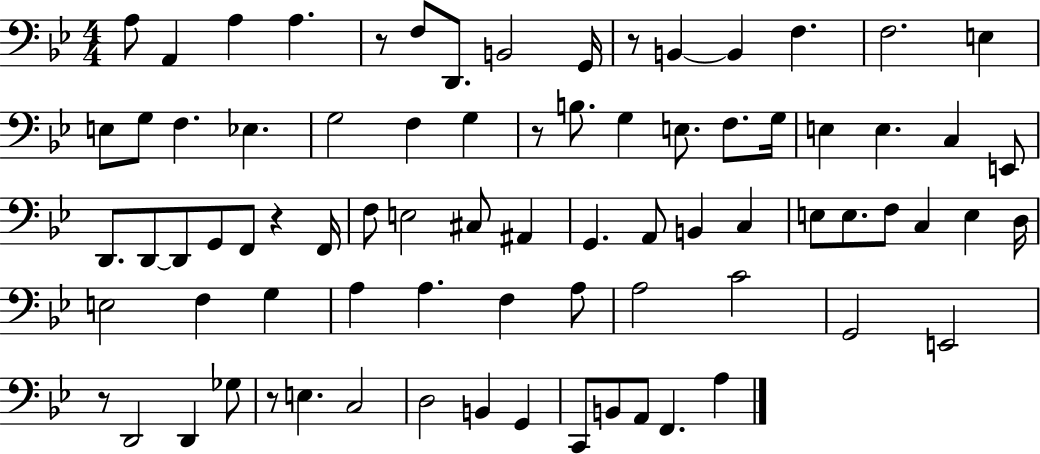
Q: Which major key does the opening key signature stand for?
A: Bb major